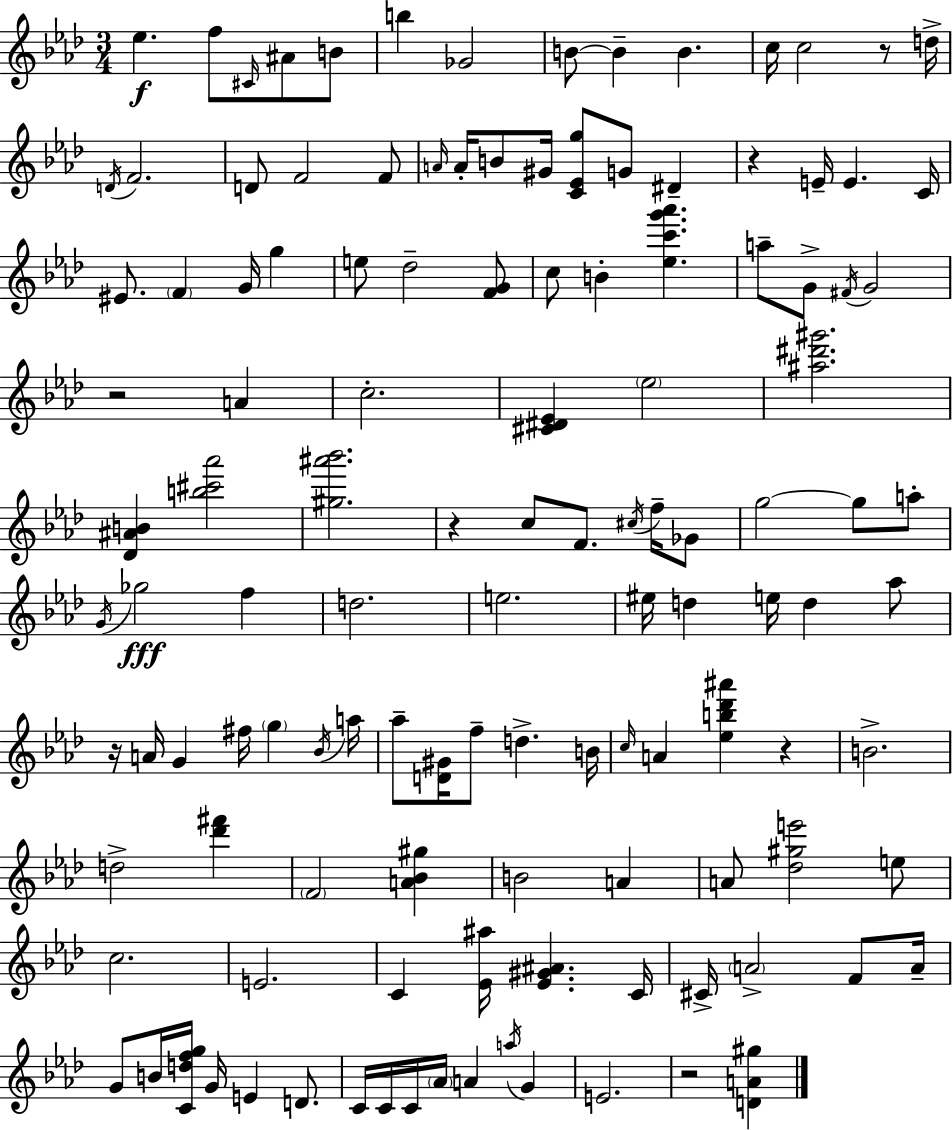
X:1
T:
M:3/4
L:1/8
K:Ab
!f!e3 f {^C/2} ^A =B | =b2 _G4 | =B- !tenuto!=B2 =B3 | c/2 c4 z !accent!=d/2 |
{/=D/2} F6 | =D F4 F | {=A/2} .=A/2 =B ^G/2 [CE=g] =G !tenuto!^D2 | z2 !tenuto!=E/2 =E3 C/2 |
^E3/2 F2 G/2 g2 | =e !tenuto!d4 [FG] | c .=B2 [ec'g'a']3 | !tenuto!=a !accent!G {/^F/2} G4 |
z4 =A2 | .c6 | [^C^DE]2 e4 | [^a^d'^g']6 |
[D^A=B]2 [=b^c'_a']4 | [^g^a'b']6 | z2 c F3/2 {/^c/2} !tenuto!f/2 _G | g4- g .=a |
{/G/2} !fff!_g4 f2 | =d6 | =e6 | ^e/2 =d2 =e/2 =d2 a |
z/2 =A/2 G2 ^f/2 g2 {/B/2} =a/2 | !tenuto!a [=D^G]/2 !tenuto!f !accent!=d3 =B/2 | {c/2} =A2 [e=bd'^a']2 z2 | !accent!=B6 |
!accent!=d4 [_d'^f']2 | F4 [=AB^g]2 | =B4 =A2 | =A [d^g=e']4 =e |
c6 | =E6 | C2 [E^a]/2 [E^G^A]3 C/2 | !accent!^C/2 !accent!=A4 F !tenuto!=A/2 |
G =B/2 [C=dfg]/2 G/2 =E2 =D3/2 | C/2 C/2 C/2 A/2 =A2 {/=a/2} G2 | =E6 | z4 [=D=A^g]2 |]